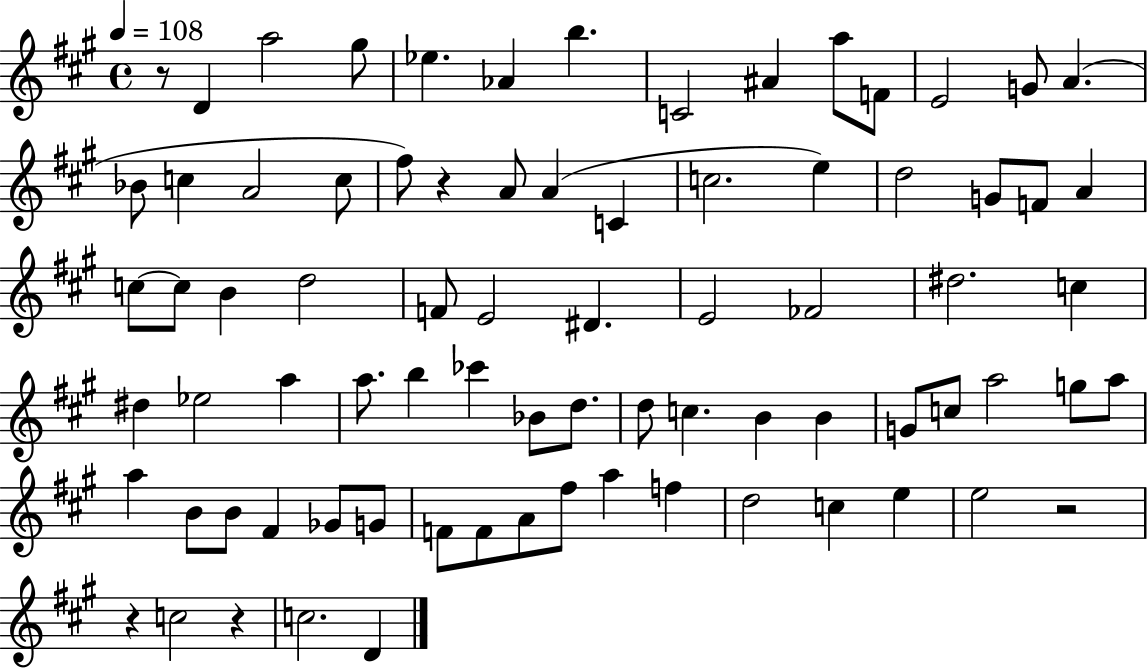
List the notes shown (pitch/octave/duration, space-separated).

R/e D4/q A5/h G#5/e Eb5/q. Ab4/q B5/q. C4/h A#4/q A5/e F4/e E4/h G4/e A4/q. Bb4/e C5/q A4/h C5/e F#5/e R/q A4/e A4/q C4/q C5/h. E5/q D5/h G4/e F4/e A4/q C5/e C5/e B4/q D5/h F4/e E4/h D#4/q. E4/h Fb4/h D#5/h. C5/q D#5/q Eb5/h A5/q A5/e. B5/q Cb6/q Bb4/e D5/e. D5/e C5/q. B4/q B4/q G4/e C5/e A5/h G5/e A5/e A5/q B4/e B4/e F#4/q Gb4/e G4/e F4/e F4/e A4/e F#5/e A5/q F5/q D5/h C5/q E5/q E5/h R/h R/q C5/h R/q C5/h. D4/q